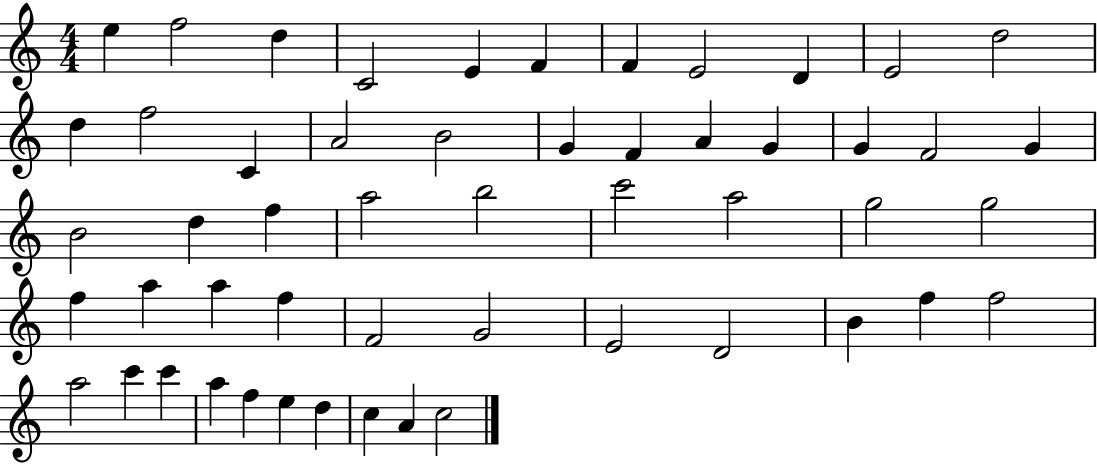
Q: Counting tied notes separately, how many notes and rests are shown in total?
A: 53